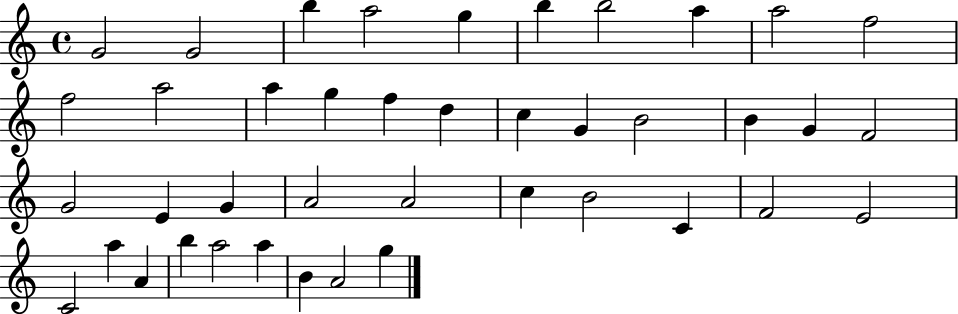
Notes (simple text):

G4/h G4/h B5/q A5/h G5/q B5/q B5/h A5/q A5/h F5/h F5/h A5/h A5/q G5/q F5/q D5/q C5/q G4/q B4/h B4/q G4/q F4/h G4/h E4/q G4/q A4/h A4/h C5/q B4/h C4/q F4/h E4/h C4/h A5/q A4/q B5/q A5/h A5/q B4/q A4/h G5/q